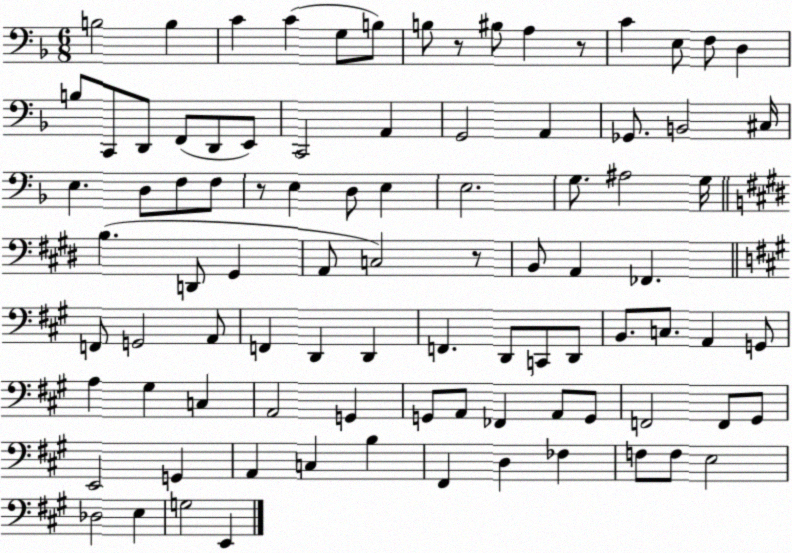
X:1
T:
M:6/8
L:1/8
K:F clef=bass
=B,4 =B,2 | C2 (C2 G, =B,) | =B, z ^B, A,2 z | C2 E, F, D,2 |
=B, C,, D,, (F,, D,, E,,) | C,,4 A,,2 | G,,4 A,,2 | _G,,3/2 =B,,4 ^C,/2 |
E,3 D, F, F, | z E,2 D, E,2 | E,6 | G,3/2 ^A,4 G,/2 ||
K:E clef=bass
(B,3 =D,, G,,2 | A,, =C,4) z | B,, A,,2 _F,,3 ||
K:A clef=bass
=F,, =G,,4 A,, | =F,,2 D,,2 D,,2 | =F,,3 D,, =C,, D,, | B,,3/2 =C,3/2 A,,2 =G,, |
A,2 G,2 =C,2 | A,,4 =G,,2 | =G,, A,, _F,,2 A,, =G,, | =F,,4 =F,, G,, |
E,,4 =G,,2 | A,,2 =C,2 B,2 | F,,2 D,2 _F,2 | =F, =F, E,4 |
_D,4 E,2 | =G,4 E,,2 |]